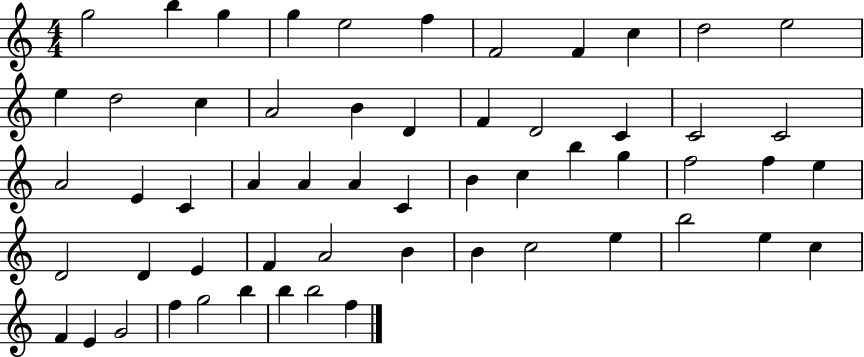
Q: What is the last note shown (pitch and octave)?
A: F5